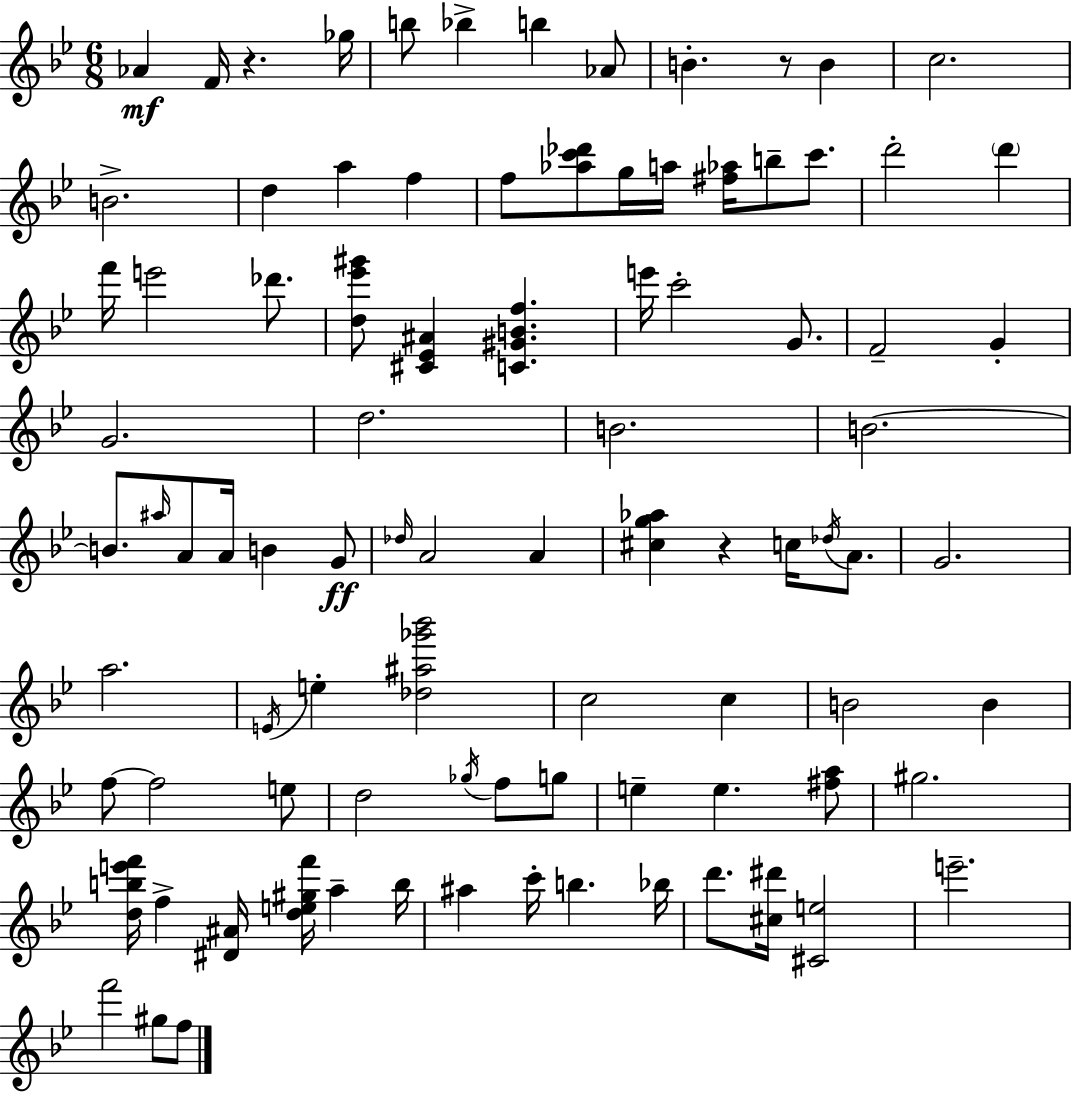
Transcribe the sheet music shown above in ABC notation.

X:1
T:
M:6/8
L:1/8
K:Gm
!mf!_A2 F/2 z3 _g/2 | =b !accent!_b2 =b2 _A | .=B3 z =B2 | c6 |
!accent!=B6 | d2 a2 f2 | f [_ac'_d'] g/2 =a/2 [^f_a]/2 !tenuto!=b c'3/2 | .d'4 d'2 |
f'/2 =e'4 _d'3/2 | [de'^g'] [^CE^A]2 [=C^G=Bf]3 | =e'/2 .c'4 G3/2 | !tenuto!F4 .G2 |
G6 | d6 | =B6 | =B6- |
=B3/2 {^a/2} =A =A/2 =B2 !ff!G | {_d/2} A4 A2 | [^cg_a]2 z2 =c/2 {/_d/2} =A3/2 | G6 |
a6 | {/=E/2} .=e2 [_d^a_g'b']4 | c4 c2 | =B4 =B2 |
f- f4 =e | d4 {/_g/2} f =g | !tenuto!=e2 =e3 [^fa] | ^g6 |
[d=b=e'f']/2 !accent!f2 [^D^A]/2 [=d=e^gf']/2 !tenuto!=a2 =b/2 | ^a2 .c'/2 =b3 _b/2 | d'3/2 [^c^d']/2 [^C=e]4 | !tenuto!=e'6 |
f'4 ^g f |]